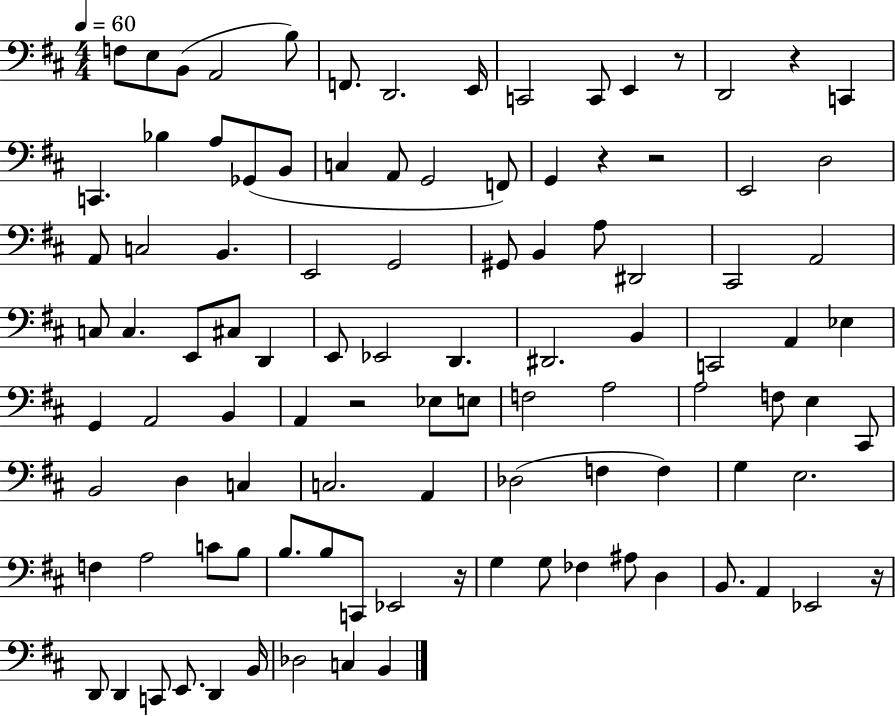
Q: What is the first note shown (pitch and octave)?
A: F3